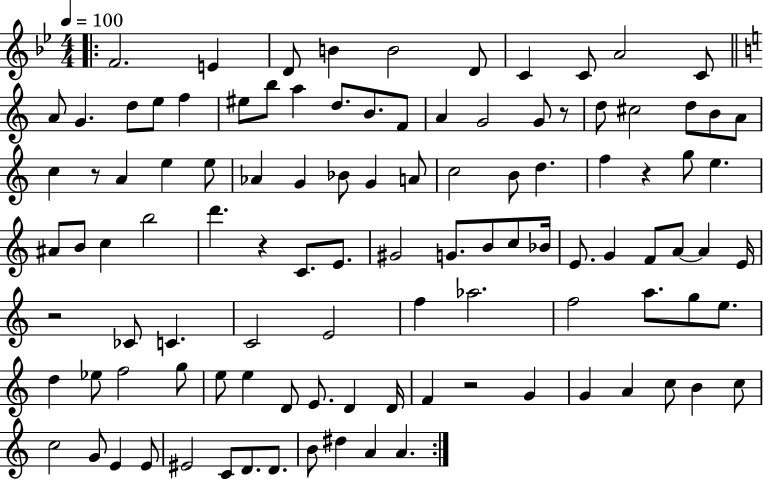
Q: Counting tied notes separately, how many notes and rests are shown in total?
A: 107